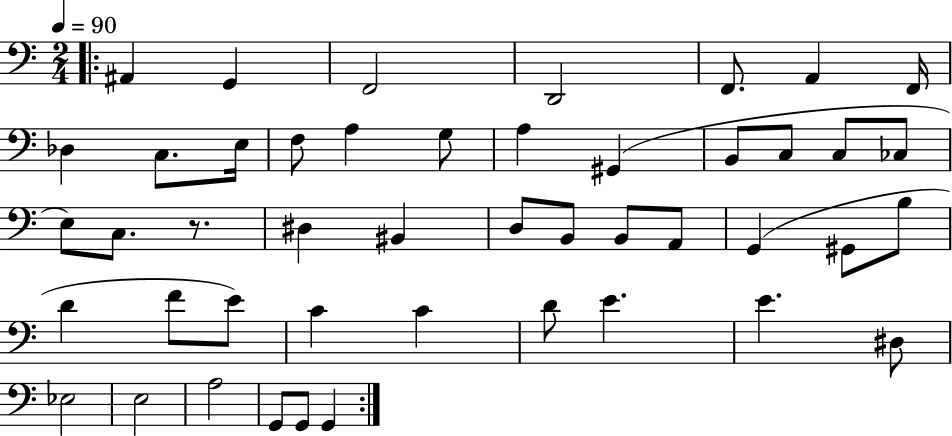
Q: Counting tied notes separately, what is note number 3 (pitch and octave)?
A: F2